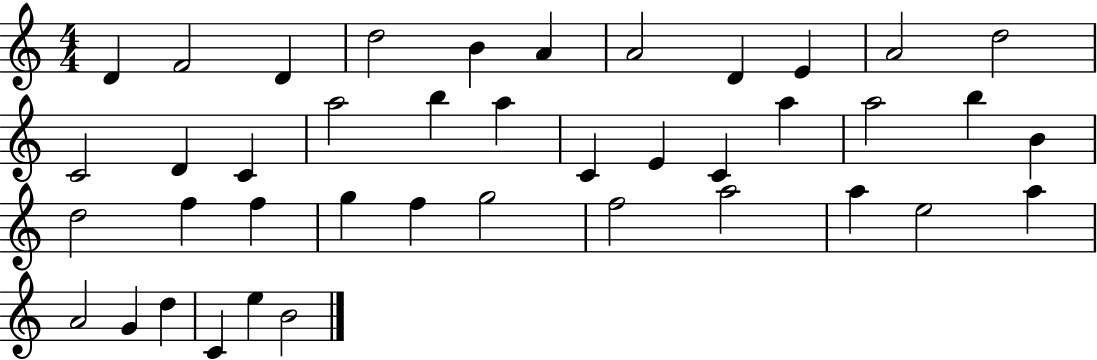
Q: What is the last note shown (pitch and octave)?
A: B4